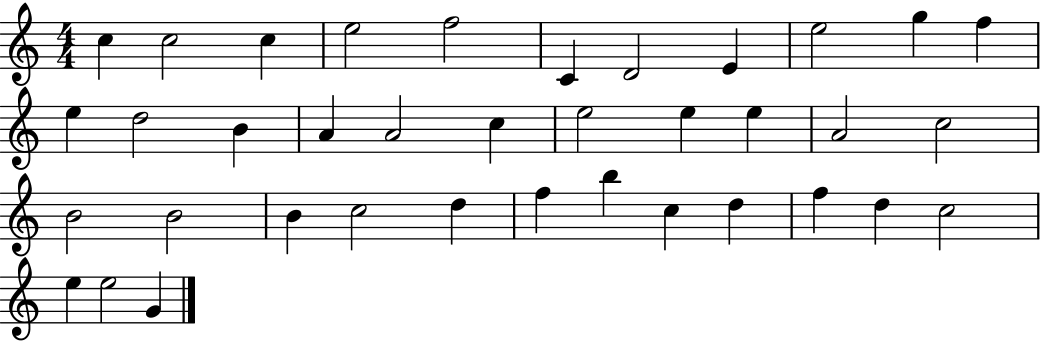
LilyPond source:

{
  \clef treble
  \numericTimeSignature
  \time 4/4
  \key c \major
  c''4 c''2 c''4 | e''2 f''2 | c'4 d'2 e'4 | e''2 g''4 f''4 | \break e''4 d''2 b'4 | a'4 a'2 c''4 | e''2 e''4 e''4 | a'2 c''2 | \break b'2 b'2 | b'4 c''2 d''4 | f''4 b''4 c''4 d''4 | f''4 d''4 c''2 | \break e''4 e''2 g'4 | \bar "|."
}